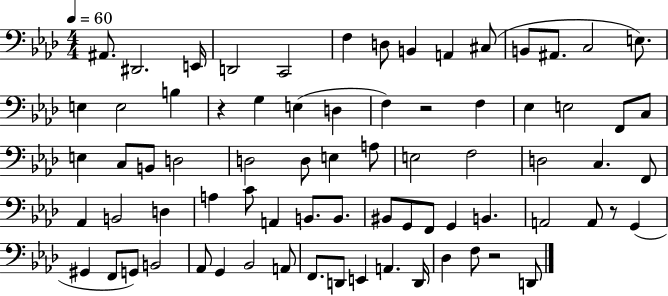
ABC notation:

X:1
T:
M:4/4
L:1/8
Q:1/4=60
K:Ab clef=bass
^A,,3/2 ^D,,6 =E,,/2 | =D,,4 C,,4 | F,2 =D, =B,,2 =A,,2 (^C, | =B,, ^A,,3/2 C,4 =E,3/2) |
=E,2 =E,4 =B,2 | z2 G,2 (=E,2 =D,2 | F,2) z4 F,2 | E,2 =E,4 F,, C, |
=E,2 C, =B,, =D,4 | =D,4 =D, =E,2 =A, | =E,4 F,4 | =D,4 C,3 F,, |
A,,2 =B,,4 =D,2 | =A,2 C =A,,2 =B,,3/2 =B,,3/2 | ^B,, G,, F,, G,,2 =B,,3 | =A,,4 =A,, z (G,,2 |
^G,,2 F,, =G,,) =B,,4 | A,, G,,2 B,,4 =A,, | F,,3/2 =D,, =E,,2 =A,,3 =D,,/2 | D,2 F, z4 =D,, |]